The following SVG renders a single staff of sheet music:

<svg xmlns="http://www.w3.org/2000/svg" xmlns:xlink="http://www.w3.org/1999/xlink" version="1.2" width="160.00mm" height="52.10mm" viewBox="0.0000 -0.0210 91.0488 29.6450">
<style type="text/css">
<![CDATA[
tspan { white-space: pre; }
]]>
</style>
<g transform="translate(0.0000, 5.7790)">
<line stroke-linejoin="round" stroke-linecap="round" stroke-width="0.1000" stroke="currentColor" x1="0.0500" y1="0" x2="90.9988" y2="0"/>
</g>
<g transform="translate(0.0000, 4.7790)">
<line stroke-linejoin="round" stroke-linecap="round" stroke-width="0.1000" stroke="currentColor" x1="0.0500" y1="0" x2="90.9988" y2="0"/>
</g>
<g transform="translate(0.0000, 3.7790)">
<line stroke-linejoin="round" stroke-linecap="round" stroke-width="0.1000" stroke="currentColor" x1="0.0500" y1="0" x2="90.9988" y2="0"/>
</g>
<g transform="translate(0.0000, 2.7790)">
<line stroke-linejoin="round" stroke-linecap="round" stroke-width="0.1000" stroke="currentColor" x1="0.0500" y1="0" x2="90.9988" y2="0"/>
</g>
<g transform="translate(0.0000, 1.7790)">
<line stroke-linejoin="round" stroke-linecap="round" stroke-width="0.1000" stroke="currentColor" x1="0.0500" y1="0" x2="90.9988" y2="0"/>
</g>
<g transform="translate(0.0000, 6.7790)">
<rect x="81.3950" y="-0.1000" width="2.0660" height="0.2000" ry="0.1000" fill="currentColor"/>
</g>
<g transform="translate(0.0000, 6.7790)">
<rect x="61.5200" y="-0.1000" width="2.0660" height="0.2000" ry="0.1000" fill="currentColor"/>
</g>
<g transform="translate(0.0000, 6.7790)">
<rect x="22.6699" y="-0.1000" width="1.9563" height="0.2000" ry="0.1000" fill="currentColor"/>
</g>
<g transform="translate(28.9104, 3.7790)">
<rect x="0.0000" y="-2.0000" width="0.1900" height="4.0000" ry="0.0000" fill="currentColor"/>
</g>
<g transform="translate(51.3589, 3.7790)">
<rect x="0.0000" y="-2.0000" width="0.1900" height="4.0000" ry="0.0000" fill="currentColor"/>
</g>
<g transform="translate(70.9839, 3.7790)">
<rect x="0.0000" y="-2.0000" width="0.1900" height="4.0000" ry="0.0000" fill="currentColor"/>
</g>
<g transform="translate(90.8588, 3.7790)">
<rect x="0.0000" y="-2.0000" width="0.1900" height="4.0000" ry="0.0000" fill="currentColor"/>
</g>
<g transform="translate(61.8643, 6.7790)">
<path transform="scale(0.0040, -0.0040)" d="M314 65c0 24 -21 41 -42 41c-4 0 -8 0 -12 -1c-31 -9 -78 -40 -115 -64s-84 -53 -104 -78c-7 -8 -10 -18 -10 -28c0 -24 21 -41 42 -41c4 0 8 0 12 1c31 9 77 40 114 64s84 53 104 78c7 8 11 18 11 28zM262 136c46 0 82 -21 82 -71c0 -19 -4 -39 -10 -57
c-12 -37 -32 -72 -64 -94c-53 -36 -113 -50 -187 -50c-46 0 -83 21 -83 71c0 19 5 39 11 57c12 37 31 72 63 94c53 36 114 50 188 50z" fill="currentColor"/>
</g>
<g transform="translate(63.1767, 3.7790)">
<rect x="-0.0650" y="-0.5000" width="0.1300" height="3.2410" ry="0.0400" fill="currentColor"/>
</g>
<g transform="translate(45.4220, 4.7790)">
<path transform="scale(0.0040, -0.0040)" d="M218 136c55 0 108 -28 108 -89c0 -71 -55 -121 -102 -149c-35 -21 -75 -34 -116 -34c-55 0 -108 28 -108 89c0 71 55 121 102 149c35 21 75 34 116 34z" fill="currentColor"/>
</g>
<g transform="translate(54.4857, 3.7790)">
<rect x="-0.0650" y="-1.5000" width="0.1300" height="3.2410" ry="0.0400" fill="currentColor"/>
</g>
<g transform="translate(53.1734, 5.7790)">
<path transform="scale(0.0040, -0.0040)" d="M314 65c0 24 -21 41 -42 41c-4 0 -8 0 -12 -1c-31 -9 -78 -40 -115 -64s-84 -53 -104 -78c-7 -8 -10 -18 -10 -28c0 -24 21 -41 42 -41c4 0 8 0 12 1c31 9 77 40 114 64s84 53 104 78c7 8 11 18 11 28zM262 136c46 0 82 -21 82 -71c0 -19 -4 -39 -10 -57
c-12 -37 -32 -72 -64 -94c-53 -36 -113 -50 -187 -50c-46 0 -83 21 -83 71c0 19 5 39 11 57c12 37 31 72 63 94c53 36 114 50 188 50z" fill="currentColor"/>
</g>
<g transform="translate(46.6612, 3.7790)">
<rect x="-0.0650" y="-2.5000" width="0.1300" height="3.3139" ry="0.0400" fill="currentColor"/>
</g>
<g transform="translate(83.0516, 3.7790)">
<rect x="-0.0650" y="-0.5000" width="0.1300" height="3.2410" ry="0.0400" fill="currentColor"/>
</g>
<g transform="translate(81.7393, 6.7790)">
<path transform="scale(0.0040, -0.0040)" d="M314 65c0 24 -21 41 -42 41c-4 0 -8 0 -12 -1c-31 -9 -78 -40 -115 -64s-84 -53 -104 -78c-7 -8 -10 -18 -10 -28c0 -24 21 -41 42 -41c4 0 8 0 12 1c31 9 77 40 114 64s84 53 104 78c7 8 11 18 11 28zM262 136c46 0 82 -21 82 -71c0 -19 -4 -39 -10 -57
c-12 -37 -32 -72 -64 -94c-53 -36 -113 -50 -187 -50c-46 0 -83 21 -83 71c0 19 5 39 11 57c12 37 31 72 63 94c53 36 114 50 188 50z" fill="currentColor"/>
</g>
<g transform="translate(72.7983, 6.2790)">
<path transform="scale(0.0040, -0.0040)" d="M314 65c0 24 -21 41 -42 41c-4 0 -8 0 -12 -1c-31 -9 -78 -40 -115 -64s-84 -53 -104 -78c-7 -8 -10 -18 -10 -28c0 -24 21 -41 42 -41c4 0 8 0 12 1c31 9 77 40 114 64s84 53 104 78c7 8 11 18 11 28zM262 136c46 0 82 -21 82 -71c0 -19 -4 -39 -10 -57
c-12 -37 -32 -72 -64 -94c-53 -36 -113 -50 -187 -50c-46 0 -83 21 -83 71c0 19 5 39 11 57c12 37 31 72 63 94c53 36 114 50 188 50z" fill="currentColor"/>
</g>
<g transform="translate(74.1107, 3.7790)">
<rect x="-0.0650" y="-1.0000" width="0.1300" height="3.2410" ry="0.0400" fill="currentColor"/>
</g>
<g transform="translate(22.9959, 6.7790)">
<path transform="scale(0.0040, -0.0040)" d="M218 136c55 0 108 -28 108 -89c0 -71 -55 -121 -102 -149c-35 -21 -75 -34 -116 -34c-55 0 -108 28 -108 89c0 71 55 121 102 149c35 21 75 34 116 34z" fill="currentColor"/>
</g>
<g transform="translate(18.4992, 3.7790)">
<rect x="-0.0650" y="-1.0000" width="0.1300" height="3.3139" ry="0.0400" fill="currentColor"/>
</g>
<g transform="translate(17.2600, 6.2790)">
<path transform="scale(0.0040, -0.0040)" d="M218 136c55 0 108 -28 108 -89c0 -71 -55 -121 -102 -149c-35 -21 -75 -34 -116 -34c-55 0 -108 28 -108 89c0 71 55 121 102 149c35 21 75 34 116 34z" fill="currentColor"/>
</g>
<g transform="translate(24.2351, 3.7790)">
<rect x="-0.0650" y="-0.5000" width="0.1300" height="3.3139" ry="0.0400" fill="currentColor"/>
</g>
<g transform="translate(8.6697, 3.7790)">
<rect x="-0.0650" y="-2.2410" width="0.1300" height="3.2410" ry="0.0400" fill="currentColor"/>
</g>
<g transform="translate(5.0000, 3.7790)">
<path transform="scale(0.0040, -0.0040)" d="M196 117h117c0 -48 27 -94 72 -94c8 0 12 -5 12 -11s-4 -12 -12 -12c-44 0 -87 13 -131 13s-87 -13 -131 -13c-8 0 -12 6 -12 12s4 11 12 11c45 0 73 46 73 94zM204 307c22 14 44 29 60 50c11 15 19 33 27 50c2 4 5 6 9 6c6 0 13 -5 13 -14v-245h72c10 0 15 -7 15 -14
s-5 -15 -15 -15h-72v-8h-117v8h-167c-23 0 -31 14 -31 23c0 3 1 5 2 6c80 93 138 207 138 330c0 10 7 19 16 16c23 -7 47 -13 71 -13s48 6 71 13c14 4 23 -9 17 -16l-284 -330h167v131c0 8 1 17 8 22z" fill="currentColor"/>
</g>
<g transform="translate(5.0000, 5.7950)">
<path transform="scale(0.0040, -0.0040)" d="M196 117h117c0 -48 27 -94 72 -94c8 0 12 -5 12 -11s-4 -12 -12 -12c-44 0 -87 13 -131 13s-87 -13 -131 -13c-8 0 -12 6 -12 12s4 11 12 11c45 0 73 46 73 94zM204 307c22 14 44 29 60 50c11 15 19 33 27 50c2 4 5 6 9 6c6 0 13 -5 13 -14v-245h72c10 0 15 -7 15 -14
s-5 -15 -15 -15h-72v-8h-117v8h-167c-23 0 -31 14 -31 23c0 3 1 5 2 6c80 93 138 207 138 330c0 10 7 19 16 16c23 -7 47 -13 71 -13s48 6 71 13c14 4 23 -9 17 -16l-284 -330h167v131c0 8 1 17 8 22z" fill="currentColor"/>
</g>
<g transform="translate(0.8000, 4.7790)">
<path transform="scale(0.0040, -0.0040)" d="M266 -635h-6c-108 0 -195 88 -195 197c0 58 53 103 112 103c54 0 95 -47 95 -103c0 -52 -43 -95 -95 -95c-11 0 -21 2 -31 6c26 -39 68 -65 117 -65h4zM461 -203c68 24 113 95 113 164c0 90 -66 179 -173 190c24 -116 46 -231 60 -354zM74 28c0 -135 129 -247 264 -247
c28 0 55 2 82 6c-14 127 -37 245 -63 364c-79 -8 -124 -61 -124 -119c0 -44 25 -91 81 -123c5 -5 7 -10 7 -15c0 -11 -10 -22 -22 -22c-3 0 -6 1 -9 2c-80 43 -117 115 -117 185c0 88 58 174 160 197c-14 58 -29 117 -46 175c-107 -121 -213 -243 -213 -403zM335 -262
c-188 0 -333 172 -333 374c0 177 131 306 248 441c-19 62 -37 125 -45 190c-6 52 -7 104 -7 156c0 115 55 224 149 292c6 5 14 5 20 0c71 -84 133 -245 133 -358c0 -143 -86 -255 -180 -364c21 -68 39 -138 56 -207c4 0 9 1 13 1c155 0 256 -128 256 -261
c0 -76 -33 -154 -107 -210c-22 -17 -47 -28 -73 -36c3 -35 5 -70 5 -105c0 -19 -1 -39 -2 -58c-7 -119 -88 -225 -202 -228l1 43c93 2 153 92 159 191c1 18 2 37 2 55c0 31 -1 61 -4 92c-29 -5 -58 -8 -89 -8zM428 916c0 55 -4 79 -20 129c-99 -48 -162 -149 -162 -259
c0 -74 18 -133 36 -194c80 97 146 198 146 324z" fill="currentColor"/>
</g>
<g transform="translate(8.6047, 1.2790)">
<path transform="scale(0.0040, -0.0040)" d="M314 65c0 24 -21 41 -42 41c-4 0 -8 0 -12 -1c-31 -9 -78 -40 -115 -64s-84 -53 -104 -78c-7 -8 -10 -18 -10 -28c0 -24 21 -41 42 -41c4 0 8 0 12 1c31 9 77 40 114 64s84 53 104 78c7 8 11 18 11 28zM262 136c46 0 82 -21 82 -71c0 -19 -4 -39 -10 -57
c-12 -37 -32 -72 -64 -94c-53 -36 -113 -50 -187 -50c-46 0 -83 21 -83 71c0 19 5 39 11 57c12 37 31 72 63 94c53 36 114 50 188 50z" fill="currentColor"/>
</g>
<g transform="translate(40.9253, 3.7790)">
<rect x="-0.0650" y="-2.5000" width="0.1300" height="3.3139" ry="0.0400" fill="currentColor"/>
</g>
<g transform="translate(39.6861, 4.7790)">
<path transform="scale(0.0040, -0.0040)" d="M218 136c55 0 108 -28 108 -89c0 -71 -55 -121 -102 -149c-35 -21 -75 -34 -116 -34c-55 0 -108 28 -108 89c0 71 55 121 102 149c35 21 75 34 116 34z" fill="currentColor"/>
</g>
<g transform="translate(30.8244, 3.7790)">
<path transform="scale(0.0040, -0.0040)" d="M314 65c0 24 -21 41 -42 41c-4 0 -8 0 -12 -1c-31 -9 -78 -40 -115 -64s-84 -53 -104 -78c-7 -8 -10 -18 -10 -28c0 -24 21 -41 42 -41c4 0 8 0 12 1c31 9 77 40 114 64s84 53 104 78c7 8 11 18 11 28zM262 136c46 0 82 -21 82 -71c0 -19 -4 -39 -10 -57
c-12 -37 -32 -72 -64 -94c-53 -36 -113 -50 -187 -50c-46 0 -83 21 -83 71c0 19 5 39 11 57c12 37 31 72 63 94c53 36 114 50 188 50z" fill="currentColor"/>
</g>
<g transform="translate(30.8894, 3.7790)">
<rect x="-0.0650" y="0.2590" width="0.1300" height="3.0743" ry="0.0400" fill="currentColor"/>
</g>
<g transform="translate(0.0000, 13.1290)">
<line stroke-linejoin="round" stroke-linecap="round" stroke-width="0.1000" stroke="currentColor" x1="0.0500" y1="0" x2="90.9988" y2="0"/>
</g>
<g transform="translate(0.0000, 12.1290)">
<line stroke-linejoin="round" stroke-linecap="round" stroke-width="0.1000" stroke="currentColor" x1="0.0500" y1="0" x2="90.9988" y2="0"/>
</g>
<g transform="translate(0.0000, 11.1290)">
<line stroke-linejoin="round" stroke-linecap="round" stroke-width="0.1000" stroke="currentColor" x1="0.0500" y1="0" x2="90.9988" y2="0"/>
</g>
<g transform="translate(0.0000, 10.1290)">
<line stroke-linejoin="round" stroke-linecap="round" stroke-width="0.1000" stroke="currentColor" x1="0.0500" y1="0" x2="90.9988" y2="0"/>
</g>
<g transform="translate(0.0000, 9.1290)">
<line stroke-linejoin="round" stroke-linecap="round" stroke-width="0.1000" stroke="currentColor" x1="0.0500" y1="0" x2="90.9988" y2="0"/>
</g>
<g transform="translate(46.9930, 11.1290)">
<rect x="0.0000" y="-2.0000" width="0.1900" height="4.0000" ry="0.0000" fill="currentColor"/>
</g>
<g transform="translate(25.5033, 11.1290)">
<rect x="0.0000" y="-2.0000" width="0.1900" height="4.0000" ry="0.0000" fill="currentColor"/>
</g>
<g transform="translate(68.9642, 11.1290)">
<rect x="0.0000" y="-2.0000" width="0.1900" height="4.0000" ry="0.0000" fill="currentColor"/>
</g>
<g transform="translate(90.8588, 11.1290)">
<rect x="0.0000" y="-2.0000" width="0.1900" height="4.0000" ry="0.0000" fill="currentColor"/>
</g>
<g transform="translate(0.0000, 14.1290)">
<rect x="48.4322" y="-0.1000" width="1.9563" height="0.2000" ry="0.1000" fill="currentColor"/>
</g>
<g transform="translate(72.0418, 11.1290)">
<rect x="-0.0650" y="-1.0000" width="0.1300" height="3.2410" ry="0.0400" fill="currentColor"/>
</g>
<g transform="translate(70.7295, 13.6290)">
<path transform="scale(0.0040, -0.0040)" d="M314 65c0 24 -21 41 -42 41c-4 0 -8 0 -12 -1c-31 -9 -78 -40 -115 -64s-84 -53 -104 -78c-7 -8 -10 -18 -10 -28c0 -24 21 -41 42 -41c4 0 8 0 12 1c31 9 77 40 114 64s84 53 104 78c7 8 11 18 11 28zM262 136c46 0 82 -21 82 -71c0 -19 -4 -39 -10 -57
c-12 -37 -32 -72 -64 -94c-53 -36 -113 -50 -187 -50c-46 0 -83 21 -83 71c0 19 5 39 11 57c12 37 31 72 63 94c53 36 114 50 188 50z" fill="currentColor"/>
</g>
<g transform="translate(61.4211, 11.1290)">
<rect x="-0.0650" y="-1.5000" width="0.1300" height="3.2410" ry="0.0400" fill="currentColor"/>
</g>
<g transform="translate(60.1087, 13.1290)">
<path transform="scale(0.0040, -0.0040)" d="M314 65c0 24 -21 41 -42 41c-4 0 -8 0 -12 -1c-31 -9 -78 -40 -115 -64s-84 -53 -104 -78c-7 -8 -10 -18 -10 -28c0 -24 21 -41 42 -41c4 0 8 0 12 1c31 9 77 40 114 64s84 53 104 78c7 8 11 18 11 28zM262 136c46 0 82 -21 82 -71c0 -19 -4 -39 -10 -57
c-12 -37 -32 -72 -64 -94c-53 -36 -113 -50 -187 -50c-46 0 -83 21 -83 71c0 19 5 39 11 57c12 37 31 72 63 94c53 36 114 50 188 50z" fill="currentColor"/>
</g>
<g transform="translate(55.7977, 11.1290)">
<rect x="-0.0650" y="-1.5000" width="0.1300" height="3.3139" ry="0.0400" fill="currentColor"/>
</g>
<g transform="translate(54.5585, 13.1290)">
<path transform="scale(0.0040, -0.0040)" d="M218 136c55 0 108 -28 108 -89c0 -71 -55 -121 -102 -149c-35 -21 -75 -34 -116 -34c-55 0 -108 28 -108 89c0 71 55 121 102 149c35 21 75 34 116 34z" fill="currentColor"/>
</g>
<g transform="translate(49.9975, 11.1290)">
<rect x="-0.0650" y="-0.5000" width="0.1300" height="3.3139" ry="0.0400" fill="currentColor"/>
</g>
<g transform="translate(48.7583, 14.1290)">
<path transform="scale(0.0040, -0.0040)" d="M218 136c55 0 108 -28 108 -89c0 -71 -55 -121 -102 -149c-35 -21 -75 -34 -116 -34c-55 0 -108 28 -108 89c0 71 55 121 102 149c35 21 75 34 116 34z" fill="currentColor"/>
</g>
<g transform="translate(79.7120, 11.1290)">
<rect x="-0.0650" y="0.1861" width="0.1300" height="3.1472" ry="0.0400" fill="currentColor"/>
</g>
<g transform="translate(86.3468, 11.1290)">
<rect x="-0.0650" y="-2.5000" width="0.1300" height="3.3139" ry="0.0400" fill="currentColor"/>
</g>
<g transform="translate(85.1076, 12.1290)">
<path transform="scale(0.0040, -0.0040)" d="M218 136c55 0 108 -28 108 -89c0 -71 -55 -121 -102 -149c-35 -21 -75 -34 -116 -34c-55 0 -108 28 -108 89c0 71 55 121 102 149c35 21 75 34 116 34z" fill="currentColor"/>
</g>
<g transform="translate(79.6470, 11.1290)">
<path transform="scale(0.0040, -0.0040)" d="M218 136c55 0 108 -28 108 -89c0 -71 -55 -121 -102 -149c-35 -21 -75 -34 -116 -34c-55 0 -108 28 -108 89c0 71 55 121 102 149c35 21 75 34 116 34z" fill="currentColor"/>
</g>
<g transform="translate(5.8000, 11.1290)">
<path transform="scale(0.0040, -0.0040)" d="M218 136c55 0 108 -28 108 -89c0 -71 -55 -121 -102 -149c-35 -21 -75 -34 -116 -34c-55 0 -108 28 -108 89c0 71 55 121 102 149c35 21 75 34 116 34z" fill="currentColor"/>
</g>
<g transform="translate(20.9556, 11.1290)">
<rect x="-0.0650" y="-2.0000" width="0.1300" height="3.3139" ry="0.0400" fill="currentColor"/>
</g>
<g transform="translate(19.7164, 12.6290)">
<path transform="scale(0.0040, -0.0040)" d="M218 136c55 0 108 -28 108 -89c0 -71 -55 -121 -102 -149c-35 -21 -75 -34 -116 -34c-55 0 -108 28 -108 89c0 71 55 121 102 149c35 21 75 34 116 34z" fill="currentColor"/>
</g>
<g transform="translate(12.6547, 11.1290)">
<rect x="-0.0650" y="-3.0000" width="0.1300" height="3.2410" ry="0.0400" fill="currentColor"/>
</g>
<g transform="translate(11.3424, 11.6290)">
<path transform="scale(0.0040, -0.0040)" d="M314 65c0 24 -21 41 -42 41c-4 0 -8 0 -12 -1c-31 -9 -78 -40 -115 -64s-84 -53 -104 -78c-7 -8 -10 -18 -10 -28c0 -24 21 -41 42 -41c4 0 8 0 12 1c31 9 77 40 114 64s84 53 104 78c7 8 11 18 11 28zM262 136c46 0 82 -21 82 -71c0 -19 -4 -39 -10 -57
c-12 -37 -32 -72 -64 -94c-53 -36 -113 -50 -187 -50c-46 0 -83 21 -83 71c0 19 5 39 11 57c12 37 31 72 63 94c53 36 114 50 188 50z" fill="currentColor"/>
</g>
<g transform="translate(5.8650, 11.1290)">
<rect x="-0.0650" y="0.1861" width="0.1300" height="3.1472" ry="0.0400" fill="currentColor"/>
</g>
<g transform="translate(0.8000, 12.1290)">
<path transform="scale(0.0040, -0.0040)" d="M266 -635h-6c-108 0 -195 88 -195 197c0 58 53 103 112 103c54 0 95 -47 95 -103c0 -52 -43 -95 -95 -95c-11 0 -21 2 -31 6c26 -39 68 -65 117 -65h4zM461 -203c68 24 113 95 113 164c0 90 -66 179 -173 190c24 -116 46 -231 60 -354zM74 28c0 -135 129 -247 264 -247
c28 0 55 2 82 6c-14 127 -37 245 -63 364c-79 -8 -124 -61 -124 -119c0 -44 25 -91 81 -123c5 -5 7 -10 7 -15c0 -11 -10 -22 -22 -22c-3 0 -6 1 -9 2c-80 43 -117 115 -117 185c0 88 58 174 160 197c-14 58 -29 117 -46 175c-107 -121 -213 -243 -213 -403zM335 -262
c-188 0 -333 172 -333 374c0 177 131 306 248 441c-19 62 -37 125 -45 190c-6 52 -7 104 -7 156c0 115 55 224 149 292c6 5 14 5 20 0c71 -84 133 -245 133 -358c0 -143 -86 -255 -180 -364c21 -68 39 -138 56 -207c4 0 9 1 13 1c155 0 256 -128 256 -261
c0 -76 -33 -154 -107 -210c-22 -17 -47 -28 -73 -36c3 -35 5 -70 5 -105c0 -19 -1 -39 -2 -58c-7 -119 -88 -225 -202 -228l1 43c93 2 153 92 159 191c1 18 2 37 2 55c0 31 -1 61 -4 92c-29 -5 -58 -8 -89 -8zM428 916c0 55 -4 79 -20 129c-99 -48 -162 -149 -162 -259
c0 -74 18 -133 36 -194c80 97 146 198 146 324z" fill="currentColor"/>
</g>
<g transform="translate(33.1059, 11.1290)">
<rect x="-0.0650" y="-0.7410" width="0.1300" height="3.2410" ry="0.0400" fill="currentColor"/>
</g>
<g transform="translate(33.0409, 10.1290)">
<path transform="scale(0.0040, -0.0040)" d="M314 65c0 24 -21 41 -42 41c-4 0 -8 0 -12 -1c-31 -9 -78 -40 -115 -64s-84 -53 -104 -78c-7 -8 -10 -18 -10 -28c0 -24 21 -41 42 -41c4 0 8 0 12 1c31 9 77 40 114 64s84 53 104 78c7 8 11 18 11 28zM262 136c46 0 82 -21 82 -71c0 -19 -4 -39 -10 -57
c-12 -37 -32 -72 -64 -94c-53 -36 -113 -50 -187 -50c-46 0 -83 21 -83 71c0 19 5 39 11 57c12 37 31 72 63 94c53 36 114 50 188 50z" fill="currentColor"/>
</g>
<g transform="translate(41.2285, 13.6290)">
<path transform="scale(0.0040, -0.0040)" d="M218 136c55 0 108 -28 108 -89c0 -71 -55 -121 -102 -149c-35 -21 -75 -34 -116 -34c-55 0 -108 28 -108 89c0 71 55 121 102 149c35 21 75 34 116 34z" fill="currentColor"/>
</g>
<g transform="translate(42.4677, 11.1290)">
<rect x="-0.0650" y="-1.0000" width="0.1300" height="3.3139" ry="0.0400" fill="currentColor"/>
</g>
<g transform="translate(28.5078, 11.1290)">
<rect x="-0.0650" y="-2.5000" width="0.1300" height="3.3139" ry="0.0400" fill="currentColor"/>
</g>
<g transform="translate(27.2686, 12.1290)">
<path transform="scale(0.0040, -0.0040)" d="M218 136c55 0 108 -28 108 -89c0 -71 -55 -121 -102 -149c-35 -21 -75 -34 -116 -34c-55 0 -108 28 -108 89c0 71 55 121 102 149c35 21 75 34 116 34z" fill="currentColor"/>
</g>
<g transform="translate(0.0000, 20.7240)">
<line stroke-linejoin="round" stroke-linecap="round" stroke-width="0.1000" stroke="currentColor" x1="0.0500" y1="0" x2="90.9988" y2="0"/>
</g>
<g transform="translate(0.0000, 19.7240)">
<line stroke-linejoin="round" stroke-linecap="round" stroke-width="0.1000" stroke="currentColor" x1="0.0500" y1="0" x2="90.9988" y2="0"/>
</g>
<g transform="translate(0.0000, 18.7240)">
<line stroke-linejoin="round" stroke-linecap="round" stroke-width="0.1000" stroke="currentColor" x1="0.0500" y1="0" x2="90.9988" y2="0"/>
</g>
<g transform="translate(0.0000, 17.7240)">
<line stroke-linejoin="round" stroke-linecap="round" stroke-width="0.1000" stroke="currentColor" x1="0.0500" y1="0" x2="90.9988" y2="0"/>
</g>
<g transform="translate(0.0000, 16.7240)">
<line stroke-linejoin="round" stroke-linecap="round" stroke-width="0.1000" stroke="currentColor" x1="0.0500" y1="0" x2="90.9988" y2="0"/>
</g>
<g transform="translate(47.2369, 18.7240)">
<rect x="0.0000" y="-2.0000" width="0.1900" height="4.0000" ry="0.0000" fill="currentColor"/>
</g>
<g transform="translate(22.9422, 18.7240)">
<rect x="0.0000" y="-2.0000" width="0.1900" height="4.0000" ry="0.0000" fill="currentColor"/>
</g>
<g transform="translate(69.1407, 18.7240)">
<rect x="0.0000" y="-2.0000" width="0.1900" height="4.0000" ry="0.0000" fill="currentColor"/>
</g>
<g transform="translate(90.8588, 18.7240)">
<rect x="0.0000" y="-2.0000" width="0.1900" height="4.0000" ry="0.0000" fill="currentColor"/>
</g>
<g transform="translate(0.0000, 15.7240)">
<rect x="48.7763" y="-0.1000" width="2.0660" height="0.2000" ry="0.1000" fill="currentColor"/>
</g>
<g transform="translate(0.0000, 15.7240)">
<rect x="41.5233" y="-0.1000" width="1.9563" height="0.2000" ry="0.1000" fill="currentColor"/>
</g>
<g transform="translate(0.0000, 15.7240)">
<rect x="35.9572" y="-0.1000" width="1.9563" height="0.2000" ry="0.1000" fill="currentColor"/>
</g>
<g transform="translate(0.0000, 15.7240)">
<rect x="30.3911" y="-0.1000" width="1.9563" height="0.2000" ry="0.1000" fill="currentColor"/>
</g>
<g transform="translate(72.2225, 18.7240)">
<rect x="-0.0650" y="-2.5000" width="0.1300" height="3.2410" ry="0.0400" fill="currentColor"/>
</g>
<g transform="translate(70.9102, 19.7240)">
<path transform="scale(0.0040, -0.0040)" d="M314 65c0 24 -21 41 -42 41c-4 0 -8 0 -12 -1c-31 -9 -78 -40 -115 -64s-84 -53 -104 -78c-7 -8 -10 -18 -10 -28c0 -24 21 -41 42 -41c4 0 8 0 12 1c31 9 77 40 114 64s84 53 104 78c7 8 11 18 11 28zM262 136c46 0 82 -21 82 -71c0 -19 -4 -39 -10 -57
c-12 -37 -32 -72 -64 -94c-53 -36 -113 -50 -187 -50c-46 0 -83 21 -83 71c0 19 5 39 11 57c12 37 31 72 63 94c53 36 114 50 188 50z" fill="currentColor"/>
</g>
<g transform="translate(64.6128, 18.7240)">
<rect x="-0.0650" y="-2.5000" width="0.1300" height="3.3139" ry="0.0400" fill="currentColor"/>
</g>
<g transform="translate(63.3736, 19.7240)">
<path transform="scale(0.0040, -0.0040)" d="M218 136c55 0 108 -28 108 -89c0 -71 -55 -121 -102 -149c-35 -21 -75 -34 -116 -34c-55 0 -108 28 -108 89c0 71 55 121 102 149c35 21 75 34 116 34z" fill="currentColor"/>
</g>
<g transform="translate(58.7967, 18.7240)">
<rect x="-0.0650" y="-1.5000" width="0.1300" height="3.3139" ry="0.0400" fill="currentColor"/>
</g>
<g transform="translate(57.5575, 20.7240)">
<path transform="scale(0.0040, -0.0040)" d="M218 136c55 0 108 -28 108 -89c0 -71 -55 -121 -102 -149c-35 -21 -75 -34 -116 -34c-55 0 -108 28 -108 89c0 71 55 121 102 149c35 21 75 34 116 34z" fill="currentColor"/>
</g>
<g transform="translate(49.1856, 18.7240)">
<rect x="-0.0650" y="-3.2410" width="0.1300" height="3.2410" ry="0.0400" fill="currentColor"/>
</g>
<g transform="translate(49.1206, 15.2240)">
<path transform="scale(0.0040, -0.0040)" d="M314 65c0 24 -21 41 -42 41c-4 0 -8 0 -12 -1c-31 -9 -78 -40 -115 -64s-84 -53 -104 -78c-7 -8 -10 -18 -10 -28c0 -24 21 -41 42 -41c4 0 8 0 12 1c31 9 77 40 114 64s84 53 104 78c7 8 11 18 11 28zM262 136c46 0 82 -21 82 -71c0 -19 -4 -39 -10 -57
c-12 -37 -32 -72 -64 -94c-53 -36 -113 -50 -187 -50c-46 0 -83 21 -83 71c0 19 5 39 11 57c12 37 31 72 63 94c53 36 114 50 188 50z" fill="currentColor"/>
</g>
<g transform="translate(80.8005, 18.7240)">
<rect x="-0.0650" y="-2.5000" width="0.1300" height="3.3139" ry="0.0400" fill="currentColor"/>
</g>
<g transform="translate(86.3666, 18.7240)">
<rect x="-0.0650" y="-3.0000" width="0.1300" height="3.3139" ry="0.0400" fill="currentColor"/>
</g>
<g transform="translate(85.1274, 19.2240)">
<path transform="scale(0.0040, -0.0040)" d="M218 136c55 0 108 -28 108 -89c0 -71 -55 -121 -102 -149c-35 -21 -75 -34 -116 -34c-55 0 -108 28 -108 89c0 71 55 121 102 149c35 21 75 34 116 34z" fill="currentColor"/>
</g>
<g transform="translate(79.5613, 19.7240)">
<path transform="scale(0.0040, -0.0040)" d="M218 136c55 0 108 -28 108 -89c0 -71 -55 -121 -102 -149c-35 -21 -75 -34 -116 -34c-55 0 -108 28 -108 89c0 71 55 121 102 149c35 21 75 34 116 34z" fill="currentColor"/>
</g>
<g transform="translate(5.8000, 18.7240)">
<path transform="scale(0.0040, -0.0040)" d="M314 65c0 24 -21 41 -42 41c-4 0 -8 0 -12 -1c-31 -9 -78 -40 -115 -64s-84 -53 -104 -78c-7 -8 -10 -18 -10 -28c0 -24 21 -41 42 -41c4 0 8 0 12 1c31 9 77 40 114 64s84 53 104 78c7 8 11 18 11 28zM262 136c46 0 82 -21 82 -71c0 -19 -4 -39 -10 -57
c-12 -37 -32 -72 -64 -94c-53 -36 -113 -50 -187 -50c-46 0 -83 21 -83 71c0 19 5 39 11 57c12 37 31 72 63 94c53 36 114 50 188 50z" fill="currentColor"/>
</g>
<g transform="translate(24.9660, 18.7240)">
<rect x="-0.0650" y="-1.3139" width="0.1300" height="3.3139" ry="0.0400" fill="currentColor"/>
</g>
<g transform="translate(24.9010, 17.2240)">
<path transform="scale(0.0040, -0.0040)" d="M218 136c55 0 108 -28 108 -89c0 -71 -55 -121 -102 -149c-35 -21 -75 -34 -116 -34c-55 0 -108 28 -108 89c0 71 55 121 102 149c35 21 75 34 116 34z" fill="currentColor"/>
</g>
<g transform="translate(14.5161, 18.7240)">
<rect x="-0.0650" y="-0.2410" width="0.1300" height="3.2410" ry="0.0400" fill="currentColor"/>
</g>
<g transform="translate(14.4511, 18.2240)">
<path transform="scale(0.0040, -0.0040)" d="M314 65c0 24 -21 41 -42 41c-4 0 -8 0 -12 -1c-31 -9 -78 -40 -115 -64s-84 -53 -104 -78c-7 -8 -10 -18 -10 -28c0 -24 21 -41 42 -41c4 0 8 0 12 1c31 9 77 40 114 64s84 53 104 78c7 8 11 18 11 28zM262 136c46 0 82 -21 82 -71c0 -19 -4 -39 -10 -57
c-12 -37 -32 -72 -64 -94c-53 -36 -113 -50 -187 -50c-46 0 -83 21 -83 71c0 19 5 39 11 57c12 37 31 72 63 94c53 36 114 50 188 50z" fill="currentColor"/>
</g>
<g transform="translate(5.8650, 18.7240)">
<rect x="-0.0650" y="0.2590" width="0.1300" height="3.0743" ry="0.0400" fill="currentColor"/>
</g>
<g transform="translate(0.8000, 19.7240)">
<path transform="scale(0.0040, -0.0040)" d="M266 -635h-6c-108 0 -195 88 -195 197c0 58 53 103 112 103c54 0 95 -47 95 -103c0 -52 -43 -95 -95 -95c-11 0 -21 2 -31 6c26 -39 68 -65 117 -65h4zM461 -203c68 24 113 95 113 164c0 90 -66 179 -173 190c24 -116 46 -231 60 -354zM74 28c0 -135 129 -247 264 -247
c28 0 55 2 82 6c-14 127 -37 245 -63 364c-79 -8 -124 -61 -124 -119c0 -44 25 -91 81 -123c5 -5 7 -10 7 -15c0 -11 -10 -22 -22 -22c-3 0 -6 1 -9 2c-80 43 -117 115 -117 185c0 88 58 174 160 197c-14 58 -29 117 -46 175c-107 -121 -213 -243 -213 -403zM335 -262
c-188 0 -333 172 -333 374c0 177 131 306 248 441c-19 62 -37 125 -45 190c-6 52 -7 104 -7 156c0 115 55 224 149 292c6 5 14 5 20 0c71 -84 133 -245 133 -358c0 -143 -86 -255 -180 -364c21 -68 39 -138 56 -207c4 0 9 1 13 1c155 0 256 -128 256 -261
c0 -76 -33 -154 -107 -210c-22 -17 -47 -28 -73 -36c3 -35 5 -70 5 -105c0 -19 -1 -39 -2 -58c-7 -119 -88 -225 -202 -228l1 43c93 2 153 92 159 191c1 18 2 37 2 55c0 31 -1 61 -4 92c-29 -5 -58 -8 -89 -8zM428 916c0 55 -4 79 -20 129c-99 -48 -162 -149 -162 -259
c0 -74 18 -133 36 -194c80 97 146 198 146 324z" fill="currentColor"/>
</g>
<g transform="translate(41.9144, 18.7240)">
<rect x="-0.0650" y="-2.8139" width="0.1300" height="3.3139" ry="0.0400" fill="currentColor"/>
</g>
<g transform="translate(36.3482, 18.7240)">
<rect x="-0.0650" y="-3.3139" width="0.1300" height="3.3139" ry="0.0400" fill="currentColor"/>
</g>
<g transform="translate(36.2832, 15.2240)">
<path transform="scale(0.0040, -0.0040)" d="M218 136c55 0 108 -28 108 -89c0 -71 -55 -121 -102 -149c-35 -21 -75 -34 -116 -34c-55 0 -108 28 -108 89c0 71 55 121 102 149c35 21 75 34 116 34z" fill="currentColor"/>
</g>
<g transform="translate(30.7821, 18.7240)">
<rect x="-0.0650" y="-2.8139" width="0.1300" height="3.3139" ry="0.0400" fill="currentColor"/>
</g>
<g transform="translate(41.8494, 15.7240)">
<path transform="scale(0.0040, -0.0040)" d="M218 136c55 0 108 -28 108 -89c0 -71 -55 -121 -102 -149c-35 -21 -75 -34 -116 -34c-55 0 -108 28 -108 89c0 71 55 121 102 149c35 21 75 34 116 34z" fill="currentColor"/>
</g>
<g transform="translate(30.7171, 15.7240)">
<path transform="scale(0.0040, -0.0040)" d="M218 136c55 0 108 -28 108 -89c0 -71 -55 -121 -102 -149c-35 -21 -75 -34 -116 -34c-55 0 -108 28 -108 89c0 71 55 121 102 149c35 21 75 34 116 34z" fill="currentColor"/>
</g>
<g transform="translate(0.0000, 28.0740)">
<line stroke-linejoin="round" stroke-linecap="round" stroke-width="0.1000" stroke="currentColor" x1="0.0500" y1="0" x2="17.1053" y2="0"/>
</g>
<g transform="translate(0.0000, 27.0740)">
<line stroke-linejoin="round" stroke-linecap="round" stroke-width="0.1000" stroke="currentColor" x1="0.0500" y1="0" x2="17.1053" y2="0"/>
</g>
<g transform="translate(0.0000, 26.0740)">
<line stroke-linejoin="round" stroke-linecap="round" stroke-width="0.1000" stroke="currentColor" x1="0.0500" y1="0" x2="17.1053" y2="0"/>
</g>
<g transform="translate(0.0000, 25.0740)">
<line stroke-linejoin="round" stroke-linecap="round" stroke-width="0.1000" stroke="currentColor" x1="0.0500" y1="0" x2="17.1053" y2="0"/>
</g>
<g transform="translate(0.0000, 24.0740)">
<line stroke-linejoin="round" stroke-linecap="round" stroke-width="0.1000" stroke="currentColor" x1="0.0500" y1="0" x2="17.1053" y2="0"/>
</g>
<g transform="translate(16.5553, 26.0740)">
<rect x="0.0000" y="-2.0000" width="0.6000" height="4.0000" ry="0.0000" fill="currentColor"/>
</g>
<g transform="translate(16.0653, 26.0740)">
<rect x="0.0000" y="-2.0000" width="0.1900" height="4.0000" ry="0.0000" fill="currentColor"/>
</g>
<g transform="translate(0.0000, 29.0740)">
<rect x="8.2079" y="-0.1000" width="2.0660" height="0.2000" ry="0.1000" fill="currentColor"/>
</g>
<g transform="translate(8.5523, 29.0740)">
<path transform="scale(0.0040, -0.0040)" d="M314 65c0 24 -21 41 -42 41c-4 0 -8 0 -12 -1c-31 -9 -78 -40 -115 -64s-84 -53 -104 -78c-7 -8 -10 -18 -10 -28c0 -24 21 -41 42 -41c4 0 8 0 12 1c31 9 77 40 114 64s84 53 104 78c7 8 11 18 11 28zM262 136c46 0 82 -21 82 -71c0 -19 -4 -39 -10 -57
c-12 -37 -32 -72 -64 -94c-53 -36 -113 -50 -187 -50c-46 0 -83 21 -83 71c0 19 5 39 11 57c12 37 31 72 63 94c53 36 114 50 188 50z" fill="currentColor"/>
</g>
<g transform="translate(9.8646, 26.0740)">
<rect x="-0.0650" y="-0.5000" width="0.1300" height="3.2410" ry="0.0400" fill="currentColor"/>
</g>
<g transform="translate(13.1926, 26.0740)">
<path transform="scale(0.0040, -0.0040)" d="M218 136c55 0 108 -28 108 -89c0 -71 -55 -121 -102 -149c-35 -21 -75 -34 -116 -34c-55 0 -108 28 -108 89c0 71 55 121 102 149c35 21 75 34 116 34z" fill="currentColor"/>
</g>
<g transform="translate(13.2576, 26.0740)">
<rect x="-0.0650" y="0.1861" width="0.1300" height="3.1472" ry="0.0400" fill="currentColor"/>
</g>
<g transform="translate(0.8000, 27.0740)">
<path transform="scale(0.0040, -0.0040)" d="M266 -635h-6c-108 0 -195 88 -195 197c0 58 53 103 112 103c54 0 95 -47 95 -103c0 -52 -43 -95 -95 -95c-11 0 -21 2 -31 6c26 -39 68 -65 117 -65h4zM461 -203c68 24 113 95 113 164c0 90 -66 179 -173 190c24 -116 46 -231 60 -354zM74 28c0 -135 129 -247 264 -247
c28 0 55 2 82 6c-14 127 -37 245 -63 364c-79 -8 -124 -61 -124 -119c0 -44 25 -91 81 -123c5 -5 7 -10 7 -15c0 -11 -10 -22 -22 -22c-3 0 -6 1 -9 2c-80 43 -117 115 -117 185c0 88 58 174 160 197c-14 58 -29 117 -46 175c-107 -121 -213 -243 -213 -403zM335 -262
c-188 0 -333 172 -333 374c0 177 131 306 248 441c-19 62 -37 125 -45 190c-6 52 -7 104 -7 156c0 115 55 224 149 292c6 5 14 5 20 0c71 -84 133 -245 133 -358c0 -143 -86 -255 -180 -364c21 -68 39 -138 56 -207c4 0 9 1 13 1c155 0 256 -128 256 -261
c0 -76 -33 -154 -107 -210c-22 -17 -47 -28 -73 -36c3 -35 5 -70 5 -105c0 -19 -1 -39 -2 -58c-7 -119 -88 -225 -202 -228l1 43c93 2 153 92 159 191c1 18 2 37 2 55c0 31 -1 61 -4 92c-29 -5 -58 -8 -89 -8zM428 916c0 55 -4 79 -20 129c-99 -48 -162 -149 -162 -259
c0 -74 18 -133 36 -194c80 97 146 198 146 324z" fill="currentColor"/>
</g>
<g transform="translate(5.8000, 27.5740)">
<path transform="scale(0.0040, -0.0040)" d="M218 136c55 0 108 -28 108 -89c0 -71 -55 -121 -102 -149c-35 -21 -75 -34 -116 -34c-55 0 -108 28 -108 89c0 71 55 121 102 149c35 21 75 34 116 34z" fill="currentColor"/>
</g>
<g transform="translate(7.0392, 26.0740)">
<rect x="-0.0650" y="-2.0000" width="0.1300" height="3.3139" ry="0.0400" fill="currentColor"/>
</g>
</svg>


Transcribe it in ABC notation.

X:1
T:
M:4/4
L:1/8
K:C
g4 D2 C2 | B4 G2 G2 | E4 C4 | D4 C4 |
B2 A4 F2 | G2 d4 D2 | C2 E2 E4 | D4 B2 G2 |
B4 c4 | e2 a2 b2 a2 | b4 E2 G2 | G4 G2 A2 |
F2 C4 B2 |]